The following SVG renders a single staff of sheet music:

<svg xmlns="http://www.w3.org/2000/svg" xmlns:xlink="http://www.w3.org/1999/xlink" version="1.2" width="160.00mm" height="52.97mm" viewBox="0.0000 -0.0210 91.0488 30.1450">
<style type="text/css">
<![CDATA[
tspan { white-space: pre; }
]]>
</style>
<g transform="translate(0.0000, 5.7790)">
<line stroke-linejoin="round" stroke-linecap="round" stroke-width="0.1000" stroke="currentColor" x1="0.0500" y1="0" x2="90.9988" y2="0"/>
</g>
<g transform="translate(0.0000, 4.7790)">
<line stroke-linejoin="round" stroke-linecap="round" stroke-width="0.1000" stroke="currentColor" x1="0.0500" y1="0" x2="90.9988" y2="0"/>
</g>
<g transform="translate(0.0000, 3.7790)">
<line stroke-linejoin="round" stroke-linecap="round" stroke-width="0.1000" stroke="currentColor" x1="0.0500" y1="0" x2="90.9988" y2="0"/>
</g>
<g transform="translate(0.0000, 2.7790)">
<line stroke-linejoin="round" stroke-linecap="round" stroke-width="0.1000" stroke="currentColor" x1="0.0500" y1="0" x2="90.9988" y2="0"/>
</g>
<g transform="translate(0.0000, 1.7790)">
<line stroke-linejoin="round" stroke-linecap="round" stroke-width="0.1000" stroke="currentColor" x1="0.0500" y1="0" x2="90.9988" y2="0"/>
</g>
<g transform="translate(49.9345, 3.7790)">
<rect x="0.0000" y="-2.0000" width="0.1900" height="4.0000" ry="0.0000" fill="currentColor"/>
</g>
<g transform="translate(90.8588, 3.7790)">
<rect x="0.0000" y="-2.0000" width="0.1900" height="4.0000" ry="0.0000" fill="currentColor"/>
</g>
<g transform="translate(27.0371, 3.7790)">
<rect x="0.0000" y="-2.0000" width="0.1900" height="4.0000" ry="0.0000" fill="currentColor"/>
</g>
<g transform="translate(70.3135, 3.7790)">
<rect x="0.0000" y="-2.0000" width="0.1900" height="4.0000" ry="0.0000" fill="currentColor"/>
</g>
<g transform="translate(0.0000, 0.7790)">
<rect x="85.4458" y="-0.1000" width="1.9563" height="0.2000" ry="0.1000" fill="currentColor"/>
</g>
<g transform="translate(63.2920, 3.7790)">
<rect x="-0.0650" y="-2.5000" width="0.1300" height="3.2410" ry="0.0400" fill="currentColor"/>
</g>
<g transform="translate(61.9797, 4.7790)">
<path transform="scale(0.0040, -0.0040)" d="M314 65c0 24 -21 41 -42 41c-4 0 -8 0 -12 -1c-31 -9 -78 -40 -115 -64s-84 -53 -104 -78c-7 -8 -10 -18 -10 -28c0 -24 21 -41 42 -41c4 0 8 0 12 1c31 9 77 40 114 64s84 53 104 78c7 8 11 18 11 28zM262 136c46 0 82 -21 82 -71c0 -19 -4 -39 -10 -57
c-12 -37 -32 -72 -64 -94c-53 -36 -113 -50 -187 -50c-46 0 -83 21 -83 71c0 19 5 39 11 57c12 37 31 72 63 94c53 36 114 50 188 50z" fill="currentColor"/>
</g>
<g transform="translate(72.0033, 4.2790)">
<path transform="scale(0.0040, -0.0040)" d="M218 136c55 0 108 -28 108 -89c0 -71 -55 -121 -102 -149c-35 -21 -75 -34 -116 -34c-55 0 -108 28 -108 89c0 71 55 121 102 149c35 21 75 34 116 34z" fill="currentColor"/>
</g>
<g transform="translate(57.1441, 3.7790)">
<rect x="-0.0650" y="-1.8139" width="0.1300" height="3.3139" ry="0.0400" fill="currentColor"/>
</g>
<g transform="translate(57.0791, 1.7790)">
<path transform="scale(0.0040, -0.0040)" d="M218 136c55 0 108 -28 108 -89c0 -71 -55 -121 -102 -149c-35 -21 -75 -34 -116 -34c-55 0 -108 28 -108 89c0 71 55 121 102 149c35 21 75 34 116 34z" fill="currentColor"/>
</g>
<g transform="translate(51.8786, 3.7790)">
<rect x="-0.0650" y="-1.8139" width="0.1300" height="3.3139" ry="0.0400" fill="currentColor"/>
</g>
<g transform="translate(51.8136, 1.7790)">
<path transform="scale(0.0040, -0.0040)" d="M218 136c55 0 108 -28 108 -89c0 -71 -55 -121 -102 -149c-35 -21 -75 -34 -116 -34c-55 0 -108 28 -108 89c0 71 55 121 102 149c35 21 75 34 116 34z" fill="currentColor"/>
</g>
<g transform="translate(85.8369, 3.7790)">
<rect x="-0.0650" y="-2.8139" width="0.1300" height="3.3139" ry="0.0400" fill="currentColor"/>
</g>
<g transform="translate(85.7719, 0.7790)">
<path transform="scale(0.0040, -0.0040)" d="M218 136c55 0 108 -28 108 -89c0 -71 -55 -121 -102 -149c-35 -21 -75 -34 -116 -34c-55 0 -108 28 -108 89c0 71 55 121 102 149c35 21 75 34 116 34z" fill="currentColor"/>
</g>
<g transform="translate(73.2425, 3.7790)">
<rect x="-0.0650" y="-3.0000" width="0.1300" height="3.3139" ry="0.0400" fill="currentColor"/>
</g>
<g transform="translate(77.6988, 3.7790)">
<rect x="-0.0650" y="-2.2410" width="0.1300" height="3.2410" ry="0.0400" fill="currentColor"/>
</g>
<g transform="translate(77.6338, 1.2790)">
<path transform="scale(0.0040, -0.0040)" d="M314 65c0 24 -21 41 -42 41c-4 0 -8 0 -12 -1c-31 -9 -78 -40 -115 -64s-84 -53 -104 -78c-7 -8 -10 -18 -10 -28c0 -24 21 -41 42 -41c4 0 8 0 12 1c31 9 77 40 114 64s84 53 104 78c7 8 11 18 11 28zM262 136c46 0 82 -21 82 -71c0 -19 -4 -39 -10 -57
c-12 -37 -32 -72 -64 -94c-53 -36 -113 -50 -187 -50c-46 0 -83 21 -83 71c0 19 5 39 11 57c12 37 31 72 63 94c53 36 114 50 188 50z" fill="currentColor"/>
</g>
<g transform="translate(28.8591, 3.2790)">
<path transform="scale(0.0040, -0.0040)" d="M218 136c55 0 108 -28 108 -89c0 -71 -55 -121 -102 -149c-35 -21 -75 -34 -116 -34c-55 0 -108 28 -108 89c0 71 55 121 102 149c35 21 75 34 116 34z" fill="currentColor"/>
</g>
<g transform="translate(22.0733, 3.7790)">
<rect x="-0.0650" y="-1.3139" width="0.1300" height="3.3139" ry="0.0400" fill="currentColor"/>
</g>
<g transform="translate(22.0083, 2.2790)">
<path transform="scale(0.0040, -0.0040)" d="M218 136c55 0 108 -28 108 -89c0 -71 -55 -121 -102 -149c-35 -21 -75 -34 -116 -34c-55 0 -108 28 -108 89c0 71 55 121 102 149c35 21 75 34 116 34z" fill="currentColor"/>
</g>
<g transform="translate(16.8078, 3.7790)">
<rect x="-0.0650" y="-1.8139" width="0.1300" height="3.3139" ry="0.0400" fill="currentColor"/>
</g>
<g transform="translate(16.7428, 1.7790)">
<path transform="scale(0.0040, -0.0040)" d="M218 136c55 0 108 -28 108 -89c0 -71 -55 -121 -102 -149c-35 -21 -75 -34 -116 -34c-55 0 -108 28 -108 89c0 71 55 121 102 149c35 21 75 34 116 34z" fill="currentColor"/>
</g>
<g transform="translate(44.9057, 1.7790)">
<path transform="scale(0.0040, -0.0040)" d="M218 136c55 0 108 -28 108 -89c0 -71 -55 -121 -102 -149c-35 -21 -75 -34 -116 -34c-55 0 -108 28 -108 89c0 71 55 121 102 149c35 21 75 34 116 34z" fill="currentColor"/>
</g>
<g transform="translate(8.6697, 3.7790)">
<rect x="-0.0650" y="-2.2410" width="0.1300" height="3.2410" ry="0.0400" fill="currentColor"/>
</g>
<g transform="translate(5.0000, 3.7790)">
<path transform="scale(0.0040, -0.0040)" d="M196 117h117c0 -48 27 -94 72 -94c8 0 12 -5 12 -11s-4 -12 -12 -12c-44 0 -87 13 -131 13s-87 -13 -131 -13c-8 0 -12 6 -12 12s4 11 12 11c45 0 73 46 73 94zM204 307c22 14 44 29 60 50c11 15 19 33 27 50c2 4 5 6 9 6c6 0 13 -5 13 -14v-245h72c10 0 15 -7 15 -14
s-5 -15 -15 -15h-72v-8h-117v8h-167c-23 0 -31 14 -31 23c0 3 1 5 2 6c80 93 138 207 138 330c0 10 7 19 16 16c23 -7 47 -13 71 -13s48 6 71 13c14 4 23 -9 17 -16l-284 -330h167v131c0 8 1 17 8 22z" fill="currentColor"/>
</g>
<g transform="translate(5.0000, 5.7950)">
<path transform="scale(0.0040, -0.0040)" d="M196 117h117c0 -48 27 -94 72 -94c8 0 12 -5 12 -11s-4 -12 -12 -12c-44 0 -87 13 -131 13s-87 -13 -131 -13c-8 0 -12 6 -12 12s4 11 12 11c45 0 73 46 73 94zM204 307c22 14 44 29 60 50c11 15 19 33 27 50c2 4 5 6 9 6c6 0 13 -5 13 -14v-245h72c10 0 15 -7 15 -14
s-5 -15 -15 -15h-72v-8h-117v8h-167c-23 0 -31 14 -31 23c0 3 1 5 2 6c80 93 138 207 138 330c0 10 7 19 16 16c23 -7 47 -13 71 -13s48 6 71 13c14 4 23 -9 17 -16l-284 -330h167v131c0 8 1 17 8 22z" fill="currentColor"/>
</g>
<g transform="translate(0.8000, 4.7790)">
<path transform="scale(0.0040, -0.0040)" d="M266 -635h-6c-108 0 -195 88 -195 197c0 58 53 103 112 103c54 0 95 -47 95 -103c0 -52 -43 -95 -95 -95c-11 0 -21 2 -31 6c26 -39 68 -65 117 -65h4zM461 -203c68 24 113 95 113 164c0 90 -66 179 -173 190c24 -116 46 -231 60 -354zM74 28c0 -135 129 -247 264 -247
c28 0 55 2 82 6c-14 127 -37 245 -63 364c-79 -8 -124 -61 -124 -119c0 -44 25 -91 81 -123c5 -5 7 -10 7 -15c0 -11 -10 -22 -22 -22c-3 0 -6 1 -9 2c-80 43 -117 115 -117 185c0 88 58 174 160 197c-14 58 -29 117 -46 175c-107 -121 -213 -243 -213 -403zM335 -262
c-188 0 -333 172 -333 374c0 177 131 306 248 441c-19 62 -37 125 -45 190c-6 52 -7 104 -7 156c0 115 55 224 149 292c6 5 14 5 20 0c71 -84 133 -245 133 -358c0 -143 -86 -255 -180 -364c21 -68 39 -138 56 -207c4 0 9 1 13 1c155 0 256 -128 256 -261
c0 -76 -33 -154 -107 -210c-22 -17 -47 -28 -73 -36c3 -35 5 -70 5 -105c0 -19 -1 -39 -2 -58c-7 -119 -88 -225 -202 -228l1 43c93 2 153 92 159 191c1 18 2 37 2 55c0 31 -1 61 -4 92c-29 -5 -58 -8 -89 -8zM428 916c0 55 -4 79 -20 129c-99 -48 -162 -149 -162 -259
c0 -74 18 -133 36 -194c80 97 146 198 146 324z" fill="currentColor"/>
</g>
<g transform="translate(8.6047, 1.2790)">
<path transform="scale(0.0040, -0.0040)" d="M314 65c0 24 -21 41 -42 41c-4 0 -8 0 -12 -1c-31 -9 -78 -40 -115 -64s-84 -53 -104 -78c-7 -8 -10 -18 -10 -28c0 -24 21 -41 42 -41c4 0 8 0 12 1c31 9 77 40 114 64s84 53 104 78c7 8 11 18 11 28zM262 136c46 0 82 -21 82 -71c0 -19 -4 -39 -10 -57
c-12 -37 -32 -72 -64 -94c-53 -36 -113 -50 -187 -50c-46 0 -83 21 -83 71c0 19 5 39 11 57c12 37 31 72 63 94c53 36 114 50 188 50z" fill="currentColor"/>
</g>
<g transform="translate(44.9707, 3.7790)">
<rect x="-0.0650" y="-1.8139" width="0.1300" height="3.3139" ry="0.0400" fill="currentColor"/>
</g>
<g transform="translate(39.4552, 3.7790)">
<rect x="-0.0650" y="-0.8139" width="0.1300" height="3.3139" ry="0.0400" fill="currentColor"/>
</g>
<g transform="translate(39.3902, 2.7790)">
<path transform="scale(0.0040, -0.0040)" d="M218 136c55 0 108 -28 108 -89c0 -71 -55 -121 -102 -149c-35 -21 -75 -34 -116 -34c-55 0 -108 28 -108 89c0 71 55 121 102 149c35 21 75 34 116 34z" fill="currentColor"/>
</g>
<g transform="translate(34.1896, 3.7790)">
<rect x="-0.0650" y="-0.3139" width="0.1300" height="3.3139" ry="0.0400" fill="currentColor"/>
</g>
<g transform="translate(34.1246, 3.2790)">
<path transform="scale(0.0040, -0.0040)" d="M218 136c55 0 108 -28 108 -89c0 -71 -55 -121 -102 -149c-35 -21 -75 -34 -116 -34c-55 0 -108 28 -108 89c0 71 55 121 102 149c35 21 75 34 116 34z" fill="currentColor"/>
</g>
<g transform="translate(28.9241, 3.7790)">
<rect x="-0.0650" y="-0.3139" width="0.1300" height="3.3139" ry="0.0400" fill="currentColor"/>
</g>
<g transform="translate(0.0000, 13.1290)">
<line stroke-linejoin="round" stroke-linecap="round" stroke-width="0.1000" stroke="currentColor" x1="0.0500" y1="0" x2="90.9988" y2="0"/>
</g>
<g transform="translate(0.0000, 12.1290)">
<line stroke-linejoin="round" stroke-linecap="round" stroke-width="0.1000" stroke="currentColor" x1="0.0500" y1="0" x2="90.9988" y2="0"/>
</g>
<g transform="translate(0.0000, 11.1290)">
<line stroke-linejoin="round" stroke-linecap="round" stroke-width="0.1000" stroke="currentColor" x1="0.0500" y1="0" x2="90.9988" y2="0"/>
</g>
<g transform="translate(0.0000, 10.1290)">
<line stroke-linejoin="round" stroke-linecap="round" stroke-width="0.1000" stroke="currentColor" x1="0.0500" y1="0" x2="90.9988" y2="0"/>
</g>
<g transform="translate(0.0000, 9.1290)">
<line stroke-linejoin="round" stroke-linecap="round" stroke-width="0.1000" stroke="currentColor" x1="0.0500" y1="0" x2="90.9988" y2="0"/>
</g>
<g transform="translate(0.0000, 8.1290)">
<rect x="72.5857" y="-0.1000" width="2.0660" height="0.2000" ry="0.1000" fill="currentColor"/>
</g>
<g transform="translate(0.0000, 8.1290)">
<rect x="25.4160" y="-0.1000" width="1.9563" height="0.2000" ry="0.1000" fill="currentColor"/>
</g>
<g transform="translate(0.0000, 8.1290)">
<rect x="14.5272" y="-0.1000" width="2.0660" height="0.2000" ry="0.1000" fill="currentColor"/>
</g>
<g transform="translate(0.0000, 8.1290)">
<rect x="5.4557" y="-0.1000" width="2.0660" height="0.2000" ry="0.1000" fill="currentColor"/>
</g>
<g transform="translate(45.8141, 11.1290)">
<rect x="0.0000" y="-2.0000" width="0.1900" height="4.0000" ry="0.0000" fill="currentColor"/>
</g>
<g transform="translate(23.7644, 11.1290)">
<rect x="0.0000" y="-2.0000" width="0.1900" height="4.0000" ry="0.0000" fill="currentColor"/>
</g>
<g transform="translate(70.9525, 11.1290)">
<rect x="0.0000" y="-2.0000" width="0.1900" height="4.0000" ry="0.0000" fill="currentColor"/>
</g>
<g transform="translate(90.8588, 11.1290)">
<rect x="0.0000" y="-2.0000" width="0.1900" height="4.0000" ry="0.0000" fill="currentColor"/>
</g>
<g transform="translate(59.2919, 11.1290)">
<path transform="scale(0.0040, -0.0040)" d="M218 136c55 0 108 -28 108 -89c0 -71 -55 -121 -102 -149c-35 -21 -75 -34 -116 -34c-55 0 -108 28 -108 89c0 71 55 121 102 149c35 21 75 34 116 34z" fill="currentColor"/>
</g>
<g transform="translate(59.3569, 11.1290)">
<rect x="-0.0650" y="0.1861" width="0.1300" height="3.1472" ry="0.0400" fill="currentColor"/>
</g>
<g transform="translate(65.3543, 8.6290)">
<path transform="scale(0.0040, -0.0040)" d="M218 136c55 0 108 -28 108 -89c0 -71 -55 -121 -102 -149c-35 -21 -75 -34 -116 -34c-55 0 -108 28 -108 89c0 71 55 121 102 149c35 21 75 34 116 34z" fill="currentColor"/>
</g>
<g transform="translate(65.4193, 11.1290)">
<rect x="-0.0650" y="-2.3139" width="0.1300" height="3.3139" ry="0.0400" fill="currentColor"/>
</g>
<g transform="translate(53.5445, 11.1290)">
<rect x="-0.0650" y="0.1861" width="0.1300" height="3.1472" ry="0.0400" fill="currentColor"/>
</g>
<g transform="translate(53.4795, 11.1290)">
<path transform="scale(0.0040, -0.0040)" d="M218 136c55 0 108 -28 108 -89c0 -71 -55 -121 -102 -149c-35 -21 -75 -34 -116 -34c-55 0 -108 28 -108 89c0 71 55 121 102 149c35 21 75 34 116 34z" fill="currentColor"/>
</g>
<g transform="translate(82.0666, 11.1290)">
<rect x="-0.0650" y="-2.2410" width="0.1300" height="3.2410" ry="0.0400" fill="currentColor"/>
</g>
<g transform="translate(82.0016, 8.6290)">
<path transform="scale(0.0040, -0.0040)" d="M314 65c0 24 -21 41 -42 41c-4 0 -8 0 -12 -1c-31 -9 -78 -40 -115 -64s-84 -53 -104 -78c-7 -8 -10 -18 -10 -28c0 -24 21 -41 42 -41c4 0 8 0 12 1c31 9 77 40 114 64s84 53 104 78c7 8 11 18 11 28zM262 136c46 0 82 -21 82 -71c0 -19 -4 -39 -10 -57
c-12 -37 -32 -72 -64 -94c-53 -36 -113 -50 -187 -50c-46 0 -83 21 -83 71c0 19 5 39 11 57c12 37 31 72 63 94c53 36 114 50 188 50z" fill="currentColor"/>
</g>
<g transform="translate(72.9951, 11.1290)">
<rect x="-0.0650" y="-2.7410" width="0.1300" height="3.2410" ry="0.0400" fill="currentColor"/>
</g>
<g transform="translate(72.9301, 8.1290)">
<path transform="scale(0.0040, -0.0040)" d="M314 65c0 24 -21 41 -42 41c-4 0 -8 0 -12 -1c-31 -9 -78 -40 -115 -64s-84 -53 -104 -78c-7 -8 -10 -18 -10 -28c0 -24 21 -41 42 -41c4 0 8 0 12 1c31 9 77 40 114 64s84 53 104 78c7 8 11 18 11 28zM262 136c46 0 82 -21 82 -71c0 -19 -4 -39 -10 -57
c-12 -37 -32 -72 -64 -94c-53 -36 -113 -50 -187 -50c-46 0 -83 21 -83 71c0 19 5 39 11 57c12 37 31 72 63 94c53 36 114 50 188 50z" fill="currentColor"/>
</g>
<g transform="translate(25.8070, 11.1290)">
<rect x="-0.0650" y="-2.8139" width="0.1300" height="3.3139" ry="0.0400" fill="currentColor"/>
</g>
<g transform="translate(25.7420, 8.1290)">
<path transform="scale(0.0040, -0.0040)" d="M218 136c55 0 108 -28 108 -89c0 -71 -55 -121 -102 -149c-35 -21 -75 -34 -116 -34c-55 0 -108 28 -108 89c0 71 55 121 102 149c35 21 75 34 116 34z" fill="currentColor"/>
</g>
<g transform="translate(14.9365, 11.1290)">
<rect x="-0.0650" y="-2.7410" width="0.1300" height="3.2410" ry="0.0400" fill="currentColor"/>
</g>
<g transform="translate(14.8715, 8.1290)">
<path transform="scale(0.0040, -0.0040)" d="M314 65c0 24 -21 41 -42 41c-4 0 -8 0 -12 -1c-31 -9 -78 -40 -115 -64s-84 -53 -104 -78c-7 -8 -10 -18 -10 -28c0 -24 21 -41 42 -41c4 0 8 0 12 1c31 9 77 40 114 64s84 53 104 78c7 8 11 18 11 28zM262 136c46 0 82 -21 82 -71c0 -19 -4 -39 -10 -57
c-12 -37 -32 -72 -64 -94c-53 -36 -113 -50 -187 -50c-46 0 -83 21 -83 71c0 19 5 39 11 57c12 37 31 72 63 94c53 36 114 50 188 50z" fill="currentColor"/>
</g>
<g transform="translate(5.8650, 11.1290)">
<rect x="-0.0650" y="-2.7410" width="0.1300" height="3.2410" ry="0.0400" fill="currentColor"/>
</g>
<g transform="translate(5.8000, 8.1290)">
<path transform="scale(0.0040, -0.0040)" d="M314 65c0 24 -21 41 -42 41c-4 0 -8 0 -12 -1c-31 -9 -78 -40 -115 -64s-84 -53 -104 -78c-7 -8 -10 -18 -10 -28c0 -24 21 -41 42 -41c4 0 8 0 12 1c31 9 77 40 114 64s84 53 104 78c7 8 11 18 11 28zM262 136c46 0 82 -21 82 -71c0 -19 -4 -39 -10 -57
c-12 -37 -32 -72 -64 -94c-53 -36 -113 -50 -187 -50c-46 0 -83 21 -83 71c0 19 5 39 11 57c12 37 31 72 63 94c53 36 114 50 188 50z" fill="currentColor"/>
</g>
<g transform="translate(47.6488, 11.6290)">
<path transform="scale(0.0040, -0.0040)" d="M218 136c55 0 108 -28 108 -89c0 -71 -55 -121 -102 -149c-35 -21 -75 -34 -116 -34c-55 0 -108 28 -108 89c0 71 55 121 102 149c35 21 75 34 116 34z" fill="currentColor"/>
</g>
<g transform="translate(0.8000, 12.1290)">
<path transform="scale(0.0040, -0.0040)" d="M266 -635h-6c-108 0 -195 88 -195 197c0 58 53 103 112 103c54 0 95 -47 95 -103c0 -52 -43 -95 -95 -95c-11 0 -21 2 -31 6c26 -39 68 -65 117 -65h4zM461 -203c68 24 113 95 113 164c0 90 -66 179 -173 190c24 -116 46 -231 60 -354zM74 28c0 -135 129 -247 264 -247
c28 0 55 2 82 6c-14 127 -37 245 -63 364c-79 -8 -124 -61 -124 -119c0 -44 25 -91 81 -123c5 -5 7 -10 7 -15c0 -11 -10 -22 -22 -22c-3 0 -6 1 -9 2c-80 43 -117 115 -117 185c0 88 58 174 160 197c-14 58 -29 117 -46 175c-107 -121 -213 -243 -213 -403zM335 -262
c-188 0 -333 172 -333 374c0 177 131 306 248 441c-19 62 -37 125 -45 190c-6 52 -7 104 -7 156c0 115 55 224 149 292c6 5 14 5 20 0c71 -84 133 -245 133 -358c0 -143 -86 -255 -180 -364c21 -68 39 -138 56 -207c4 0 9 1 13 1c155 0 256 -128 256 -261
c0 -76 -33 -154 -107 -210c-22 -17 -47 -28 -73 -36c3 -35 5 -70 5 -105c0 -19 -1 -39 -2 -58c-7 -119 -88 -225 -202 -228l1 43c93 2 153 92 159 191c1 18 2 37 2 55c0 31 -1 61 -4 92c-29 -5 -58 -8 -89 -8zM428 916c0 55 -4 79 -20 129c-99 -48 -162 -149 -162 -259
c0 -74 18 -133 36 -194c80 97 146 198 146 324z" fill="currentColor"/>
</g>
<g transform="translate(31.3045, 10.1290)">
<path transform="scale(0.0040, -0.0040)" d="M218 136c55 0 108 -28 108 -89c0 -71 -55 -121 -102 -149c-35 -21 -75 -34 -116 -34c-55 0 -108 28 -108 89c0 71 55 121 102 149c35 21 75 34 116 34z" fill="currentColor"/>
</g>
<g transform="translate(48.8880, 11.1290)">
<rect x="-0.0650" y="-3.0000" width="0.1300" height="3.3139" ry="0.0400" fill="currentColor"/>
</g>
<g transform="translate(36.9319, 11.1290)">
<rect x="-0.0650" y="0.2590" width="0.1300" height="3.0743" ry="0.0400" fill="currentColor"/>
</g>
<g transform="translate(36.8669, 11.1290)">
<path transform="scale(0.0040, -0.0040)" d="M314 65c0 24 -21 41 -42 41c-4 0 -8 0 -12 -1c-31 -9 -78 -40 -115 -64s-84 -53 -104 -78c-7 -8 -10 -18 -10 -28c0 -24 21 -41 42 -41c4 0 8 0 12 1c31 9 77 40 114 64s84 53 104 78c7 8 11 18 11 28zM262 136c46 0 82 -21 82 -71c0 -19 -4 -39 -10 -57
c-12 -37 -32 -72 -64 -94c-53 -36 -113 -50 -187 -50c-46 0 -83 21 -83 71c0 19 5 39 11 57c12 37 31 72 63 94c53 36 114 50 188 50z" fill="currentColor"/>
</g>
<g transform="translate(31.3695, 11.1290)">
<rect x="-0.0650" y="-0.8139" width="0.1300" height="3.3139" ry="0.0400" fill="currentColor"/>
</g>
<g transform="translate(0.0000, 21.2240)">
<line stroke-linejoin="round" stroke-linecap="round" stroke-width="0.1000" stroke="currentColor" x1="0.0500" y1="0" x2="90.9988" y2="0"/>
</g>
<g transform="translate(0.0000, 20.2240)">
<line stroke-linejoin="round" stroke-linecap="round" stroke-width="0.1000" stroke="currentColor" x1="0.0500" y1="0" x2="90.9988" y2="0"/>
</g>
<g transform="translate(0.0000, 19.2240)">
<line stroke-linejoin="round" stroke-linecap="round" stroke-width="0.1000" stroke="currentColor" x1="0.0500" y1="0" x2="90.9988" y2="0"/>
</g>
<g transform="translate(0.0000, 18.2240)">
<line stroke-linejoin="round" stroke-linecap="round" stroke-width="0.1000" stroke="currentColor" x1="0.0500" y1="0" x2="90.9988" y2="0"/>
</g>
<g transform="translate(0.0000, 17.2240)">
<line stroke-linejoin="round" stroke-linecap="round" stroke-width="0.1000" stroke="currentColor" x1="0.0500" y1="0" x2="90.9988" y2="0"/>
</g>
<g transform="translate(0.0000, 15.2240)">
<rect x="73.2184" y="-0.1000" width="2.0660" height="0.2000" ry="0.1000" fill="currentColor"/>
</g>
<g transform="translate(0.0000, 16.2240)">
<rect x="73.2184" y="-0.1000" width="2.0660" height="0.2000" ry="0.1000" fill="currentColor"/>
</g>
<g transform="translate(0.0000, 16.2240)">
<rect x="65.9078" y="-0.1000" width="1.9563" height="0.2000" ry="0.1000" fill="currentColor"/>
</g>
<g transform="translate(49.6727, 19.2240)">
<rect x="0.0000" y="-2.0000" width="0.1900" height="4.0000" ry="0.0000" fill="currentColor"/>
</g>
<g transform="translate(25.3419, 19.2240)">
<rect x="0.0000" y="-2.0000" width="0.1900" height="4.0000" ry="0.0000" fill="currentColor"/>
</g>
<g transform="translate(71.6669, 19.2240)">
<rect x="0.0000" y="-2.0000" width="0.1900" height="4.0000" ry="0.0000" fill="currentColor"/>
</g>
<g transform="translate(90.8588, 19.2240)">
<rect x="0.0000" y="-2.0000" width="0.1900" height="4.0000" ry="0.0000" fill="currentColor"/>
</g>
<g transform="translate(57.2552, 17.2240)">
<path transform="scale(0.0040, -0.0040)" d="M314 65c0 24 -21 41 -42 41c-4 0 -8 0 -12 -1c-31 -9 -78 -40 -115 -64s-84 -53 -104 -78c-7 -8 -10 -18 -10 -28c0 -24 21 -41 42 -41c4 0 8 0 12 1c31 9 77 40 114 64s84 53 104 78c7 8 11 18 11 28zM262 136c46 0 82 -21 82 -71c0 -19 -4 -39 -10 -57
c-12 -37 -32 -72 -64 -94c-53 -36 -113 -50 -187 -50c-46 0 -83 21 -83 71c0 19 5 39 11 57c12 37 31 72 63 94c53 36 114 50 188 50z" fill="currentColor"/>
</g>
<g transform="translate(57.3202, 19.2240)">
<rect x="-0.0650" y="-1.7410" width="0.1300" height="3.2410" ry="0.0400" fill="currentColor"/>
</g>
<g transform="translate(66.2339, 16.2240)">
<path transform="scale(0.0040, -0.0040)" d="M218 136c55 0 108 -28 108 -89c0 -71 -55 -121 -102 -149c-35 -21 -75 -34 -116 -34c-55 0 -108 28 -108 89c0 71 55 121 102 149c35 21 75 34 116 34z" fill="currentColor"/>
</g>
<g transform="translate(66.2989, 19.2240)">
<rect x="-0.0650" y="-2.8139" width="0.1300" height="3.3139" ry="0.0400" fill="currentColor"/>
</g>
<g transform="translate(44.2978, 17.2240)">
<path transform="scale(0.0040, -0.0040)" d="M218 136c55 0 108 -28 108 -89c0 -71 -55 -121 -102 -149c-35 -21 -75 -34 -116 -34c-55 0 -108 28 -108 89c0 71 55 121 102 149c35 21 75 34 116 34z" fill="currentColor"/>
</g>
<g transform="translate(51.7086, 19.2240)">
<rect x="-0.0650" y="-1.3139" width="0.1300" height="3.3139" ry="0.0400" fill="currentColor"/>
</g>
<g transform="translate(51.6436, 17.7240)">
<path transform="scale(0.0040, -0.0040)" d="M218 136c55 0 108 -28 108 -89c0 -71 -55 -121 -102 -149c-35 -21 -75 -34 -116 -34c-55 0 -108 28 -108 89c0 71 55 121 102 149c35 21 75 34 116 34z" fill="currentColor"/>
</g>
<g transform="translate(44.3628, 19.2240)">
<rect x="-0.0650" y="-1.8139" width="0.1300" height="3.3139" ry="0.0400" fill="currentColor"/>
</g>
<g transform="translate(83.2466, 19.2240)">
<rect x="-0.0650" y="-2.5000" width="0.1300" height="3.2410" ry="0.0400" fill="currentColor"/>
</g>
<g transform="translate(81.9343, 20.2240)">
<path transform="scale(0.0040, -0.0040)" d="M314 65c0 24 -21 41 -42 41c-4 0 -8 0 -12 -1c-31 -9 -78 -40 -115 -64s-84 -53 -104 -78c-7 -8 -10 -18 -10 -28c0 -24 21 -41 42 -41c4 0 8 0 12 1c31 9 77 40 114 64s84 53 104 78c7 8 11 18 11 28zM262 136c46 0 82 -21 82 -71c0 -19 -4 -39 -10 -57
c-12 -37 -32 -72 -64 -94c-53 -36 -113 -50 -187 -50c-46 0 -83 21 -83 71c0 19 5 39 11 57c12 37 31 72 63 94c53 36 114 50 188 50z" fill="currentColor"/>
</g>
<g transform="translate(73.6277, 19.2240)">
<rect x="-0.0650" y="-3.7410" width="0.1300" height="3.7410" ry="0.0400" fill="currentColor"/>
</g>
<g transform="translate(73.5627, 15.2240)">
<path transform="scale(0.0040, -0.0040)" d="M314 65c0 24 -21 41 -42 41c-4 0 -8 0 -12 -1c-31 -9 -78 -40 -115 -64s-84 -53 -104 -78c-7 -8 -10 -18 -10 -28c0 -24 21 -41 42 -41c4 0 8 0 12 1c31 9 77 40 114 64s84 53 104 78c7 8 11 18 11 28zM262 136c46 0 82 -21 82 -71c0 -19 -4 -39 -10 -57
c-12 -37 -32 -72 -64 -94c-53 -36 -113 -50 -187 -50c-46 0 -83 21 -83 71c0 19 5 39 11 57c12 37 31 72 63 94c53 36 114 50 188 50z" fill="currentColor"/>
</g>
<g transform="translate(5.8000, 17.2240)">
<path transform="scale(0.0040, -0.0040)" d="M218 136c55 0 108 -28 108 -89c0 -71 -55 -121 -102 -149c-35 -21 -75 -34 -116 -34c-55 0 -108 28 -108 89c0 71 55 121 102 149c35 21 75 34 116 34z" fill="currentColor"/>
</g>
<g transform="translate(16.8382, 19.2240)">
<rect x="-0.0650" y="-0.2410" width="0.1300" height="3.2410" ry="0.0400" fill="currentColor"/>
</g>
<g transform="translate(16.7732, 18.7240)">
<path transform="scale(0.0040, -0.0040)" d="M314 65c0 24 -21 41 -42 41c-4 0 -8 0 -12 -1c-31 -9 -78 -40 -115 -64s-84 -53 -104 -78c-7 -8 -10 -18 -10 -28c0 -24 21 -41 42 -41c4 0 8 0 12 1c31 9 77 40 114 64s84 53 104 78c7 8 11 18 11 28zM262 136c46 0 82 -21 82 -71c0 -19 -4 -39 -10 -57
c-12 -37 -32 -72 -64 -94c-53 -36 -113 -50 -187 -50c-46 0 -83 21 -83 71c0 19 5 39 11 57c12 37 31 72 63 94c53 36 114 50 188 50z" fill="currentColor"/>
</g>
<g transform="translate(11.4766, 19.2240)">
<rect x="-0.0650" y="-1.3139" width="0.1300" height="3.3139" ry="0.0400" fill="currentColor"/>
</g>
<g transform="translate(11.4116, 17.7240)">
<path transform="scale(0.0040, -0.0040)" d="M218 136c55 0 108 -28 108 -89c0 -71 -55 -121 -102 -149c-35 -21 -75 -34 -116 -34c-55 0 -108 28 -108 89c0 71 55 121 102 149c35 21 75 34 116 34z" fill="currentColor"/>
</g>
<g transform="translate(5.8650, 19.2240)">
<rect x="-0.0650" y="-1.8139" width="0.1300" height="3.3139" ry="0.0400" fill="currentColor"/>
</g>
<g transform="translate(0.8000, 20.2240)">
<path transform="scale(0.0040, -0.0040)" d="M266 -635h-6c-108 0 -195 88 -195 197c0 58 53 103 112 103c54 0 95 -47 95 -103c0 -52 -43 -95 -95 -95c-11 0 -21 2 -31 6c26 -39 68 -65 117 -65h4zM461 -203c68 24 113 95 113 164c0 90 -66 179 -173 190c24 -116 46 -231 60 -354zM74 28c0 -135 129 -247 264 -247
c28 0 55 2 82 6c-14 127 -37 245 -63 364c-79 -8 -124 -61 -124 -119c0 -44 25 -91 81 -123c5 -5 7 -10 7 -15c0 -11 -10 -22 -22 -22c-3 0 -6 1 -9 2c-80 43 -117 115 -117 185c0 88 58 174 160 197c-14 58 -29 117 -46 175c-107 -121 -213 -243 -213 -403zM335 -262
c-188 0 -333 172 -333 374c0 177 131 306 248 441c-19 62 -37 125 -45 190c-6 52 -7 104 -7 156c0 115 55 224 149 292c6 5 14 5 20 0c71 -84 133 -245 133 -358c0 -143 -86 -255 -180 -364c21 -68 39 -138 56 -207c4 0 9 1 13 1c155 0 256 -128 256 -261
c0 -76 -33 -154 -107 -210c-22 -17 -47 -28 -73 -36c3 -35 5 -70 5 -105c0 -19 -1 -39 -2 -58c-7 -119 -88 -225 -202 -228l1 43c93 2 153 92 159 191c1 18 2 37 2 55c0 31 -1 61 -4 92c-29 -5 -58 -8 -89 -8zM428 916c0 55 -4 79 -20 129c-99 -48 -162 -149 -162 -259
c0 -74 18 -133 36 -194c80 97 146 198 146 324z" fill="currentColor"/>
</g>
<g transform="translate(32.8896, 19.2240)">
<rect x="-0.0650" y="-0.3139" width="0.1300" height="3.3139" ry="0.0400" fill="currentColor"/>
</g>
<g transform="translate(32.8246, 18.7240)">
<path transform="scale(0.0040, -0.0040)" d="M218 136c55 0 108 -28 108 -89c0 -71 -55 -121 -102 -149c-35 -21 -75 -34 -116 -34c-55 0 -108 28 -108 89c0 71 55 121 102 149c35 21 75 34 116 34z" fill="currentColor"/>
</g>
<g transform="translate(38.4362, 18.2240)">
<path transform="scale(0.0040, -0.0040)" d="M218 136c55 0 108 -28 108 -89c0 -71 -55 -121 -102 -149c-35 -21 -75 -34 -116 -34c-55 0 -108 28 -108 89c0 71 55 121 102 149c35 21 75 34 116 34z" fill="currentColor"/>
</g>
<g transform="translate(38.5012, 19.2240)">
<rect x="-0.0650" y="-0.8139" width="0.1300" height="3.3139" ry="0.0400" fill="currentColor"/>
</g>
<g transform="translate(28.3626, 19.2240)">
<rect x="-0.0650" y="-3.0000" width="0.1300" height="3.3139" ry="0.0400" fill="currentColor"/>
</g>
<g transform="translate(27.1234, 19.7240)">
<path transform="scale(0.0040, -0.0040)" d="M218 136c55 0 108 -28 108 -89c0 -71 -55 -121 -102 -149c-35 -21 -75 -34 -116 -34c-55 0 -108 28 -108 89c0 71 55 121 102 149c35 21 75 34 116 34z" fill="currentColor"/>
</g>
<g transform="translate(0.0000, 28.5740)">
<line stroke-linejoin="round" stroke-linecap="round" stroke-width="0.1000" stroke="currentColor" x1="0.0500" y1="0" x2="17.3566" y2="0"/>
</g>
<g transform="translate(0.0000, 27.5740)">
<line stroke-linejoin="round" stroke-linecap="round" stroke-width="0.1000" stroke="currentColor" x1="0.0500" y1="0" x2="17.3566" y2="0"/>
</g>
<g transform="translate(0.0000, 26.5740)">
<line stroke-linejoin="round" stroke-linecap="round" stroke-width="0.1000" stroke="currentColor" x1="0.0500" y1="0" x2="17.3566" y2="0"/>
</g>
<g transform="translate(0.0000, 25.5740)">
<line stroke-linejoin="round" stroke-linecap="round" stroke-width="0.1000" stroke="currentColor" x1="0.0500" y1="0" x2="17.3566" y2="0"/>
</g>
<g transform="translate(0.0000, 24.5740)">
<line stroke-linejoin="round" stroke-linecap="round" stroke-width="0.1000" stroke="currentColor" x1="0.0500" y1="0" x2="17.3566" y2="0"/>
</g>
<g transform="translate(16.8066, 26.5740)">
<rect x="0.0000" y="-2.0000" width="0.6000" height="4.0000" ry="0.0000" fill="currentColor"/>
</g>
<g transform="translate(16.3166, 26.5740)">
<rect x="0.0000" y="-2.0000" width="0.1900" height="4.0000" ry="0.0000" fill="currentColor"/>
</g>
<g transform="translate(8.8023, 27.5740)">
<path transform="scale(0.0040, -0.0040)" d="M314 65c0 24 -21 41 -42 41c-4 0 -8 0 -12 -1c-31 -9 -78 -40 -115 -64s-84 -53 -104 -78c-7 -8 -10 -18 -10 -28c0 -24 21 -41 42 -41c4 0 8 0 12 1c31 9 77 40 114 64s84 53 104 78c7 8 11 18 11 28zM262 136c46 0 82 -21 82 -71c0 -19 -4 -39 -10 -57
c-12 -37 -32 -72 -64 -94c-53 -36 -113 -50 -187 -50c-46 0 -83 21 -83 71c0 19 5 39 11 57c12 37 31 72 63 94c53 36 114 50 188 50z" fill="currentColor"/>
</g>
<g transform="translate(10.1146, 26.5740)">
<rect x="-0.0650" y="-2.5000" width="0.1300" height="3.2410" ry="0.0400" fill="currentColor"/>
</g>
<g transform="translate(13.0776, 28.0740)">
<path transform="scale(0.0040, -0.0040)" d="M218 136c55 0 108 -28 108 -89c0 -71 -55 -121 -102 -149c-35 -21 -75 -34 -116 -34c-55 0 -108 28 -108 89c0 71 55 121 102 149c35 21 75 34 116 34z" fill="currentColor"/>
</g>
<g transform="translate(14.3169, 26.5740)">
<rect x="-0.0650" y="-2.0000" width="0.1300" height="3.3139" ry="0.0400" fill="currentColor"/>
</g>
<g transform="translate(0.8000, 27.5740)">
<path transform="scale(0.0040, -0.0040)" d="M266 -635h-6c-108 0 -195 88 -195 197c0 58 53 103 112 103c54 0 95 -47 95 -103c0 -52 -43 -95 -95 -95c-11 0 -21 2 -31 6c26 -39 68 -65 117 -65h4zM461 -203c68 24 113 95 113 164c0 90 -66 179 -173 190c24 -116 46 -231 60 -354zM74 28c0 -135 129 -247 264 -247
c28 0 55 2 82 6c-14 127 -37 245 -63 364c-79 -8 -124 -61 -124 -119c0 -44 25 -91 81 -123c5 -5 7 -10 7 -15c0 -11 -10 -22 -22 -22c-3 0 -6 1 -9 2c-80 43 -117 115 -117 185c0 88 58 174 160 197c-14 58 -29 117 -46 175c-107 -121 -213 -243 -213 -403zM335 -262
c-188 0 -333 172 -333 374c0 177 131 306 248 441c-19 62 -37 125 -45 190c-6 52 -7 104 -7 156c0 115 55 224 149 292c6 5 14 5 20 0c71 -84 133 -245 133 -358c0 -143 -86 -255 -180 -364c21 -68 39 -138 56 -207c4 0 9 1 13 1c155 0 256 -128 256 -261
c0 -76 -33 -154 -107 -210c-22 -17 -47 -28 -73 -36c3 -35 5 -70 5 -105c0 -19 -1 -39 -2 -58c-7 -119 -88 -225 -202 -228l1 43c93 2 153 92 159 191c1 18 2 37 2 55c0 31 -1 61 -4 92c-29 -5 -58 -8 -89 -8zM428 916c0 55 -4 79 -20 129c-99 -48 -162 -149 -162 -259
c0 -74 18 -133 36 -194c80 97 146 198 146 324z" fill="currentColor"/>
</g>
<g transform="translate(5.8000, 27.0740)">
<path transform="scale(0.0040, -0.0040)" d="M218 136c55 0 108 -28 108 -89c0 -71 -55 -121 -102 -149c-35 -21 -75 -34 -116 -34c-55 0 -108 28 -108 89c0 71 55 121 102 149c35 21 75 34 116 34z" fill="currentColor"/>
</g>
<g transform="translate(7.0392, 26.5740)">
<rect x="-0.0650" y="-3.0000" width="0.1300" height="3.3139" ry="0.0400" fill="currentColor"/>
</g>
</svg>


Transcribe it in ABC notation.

X:1
T:
M:4/4
L:1/8
K:C
g4 f2 e2 | c2 c2 d2 f2 | f2 f2 G4 | A2 g4 a2 |
a4 a4 | a2 d2 B4 | A2 B2 B2 g2 | a4 g4 |
f2 e2 c4 | A2 c2 d2 f2 | e2 f4 a2 | c'4 G4 |
A2 G4 F2 |]